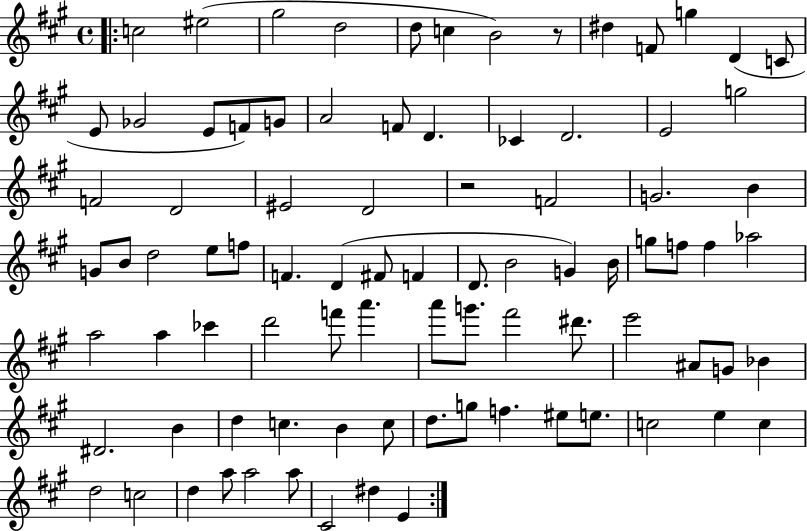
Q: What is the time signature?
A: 4/4